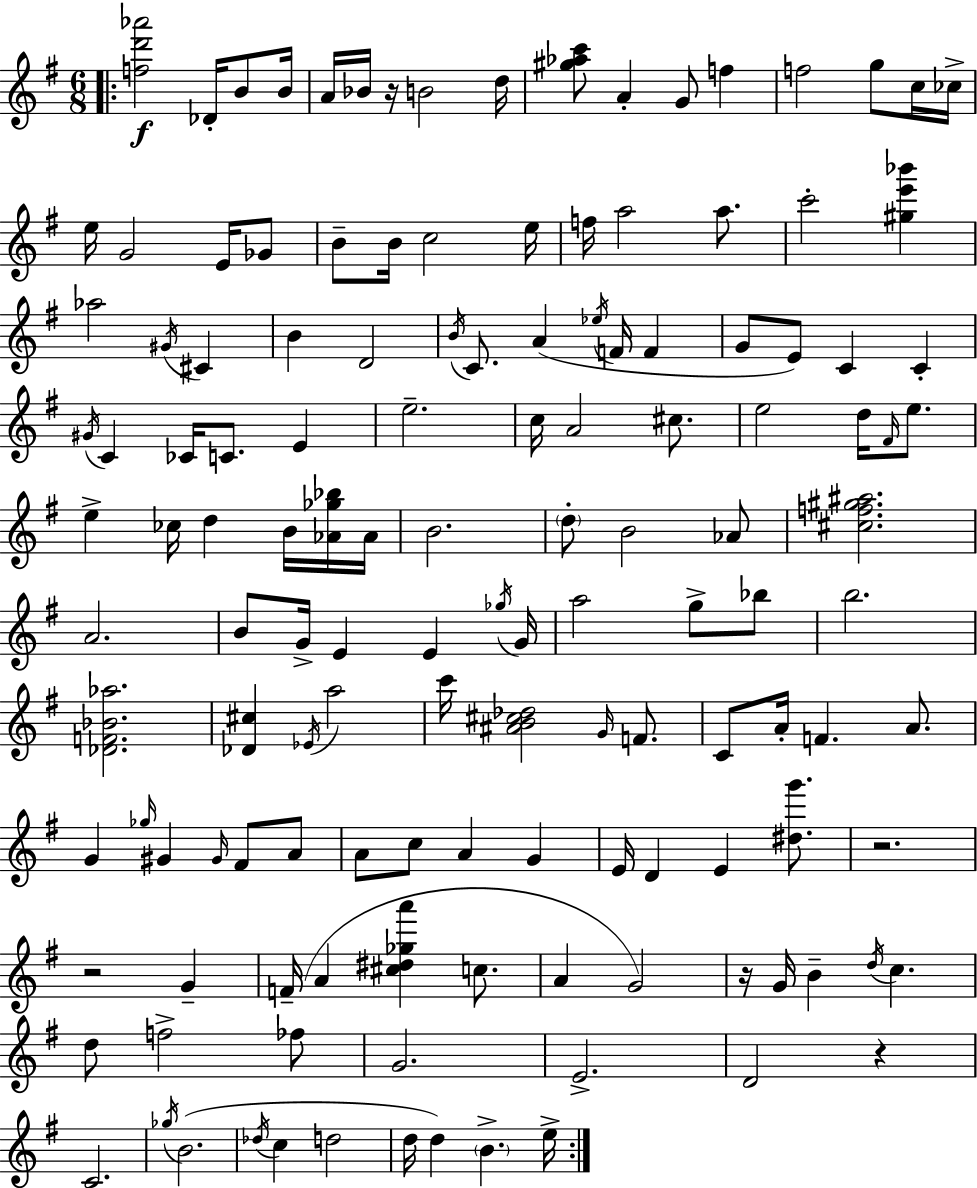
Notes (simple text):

[F5,D6,Ab6]/h Db4/s B4/e B4/s A4/s Bb4/s R/s B4/h D5/s [G#5,Ab5,C6]/e A4/q G4/e F5/q F5/h G5/e C5/s Cb5/s E5/s G4/h E4/s Gb4/e B4/e B4/s C5/h E5/s F5/s A5/h A5/e. C6/h [G#5,E6,Bb6]/q Ab5/h {G#4/s} C#4/q B4/q D4/h {B4/s} C4/e. A4/q {Eb5/s} F4/s F4/q G4/e E4/e C4/q C4/q {G#4/s} C4/q Cb4/s C4/e. E4/q E5/h. C5/s A4/h C#5/e. E5/h D5/s {F#4/s} E5/e. E5/q Cb5/s D5/q B4/s [Ab4,Gb5,Bb5]/s Ab4/s B4/h. D5/e B4/h Ab4/e [C#5,F5,G#5,A#5]/h. A4/h. B4/e G4/s E4/q E4/q {Gb5/s} G4/s A5/h G5/e Bb5/e B5/h. [Db4,F4,Bb4,Ab5]/h. [Db4,C#5]/q {Eb4/s} A5/h C6/s [A#4,B4,C#5,Db5]/h {G4/s} F4/e. C4/e A4/s F4/q. A4/e. G4/q {Gb5/s} G#4/q {G#4/s} F#4/e A4/e A4/e C5/e A4/q G4/q E4/s D4/q E4/q [D#5,G6]/e. R/h. R/h G4/q F4/s A4/q [C#5,D#5,Gb5,A6]/q C5/e. A4/q G4/h R/s G4/s B4/q {D5/s} C5/q. D5/e F5/h Fb5/e G4/h. E4/h. D4/h R/q C4/h. {Gb5/s} B4/h. {Db5/s} C5/q D5/h D5/s D5/q B4/q. E5/s